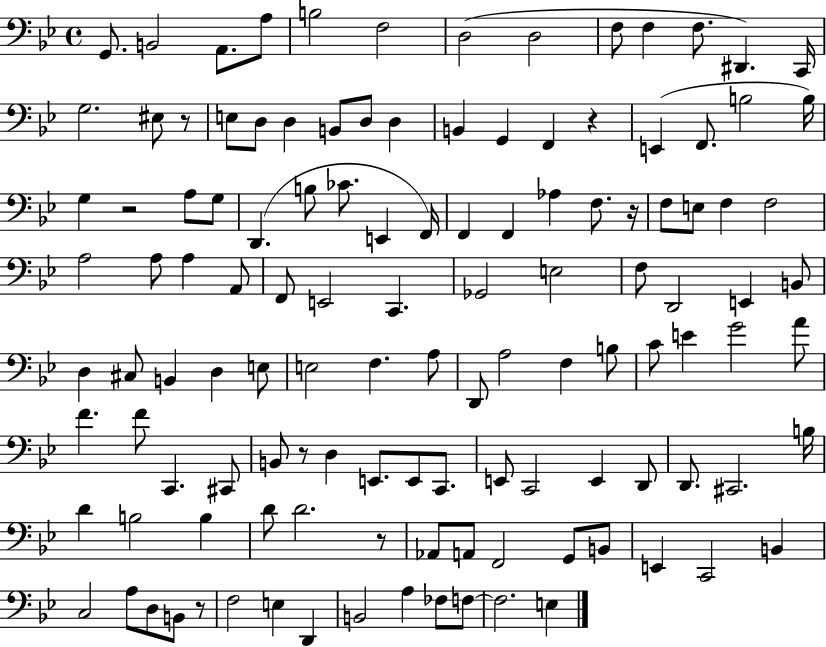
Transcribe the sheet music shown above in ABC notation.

X:1
T:
M:C
L:1/8
K:Bb clef=bass
G,,3/2 =B,,4 A,,3/2 A, | =B,4 F,4 | (D,4 D,4 | F, F,2 F,3/2 ^D,,3) C,,/2 |
G,6 ^E, z | =E, D, D,2 =B,, D, D,2 | =B,,2 G,,2 F,,2 z2 | (=E,,2 F,,3/2 =B,4 =B,/2) |
G,2 z4 A, G, | (D,,3 =B, _C3/2 =E,,2 F,,/2) | F,,2 F,,2 _A,2 F,3/2 z/2 | F, =E, F,2 F,4 |
A,4 A, A,2 A,, | F,, =E,,4 C,,3 | _G,,4 =E,4 | F, D,,4 =E,,2 =B,, |
D,2 ^C, =B,,2 D,2 =E, | =E,4 F,3 A, | D,, A,4 F,2 =B, | C =E2 G4 A |
F3 F C,,3 ^C,, | =B,, z D,2 =E,,3/2 =E,, C,,3/2 | =E,, C,,4 =E,,2 D,, | D,,3/2 ^C,,6 =B,/2 |
D2 =B,4 =B,2 | D D6 z | _A,, =A,, F,,4 G,, =B,, | =E,,2 C,,4 =B,,2 |
C,4 A, D, =B,, z | F,4 =E,2 D,,2 | =B,,4 A,2 _F, =F,- | F,6 =E,2 |]